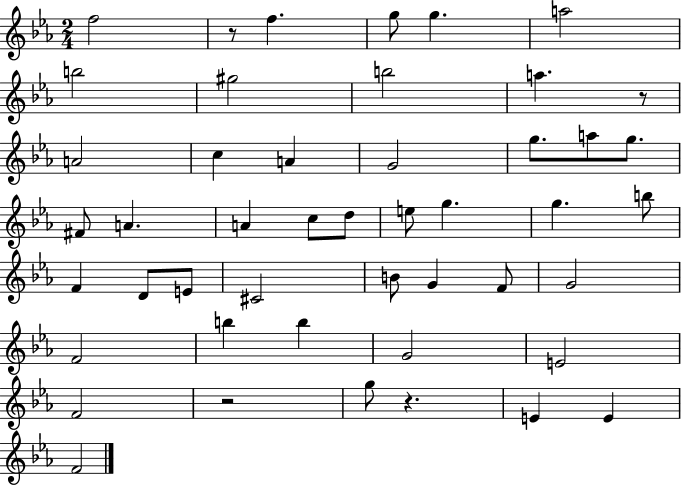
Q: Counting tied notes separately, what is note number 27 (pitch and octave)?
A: D4